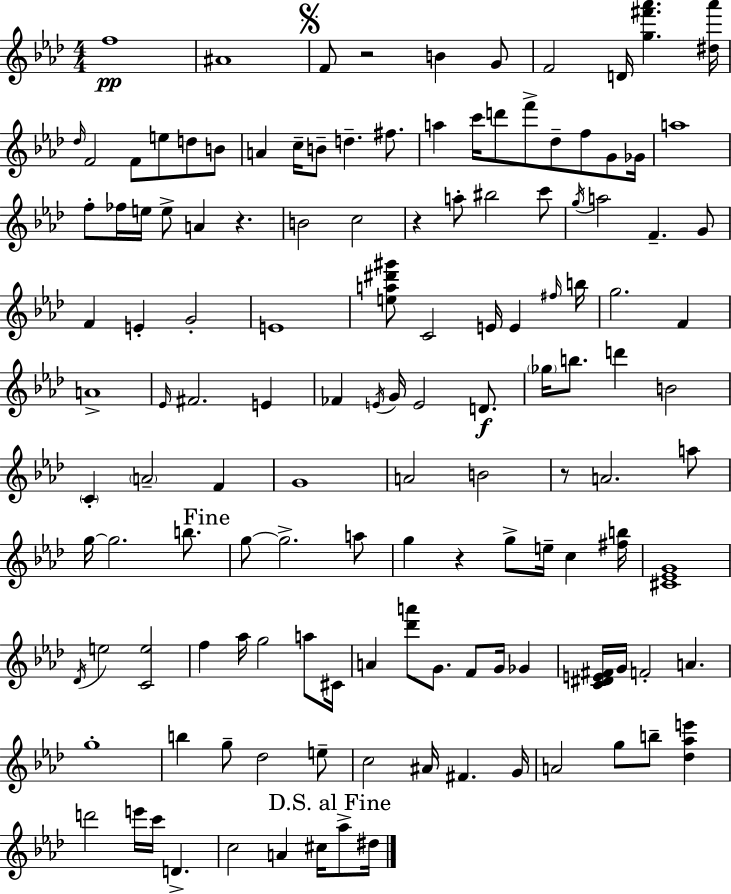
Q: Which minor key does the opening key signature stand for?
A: F minor